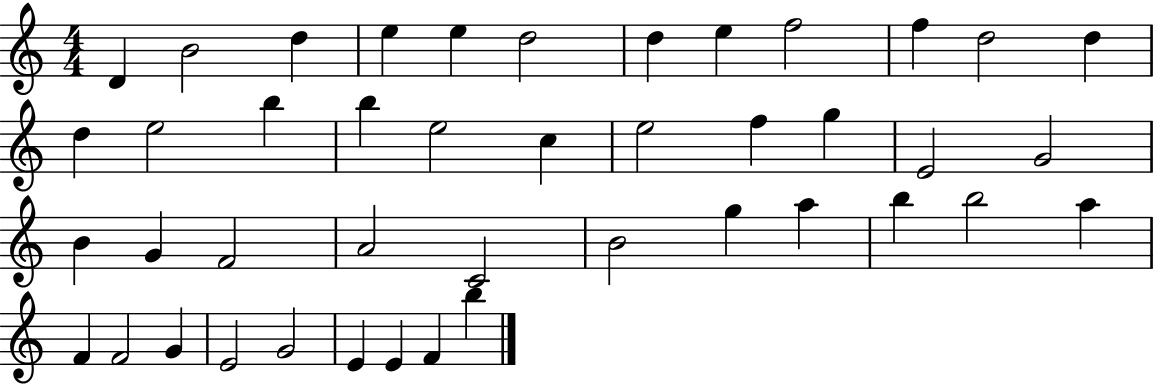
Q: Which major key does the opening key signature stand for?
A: C major